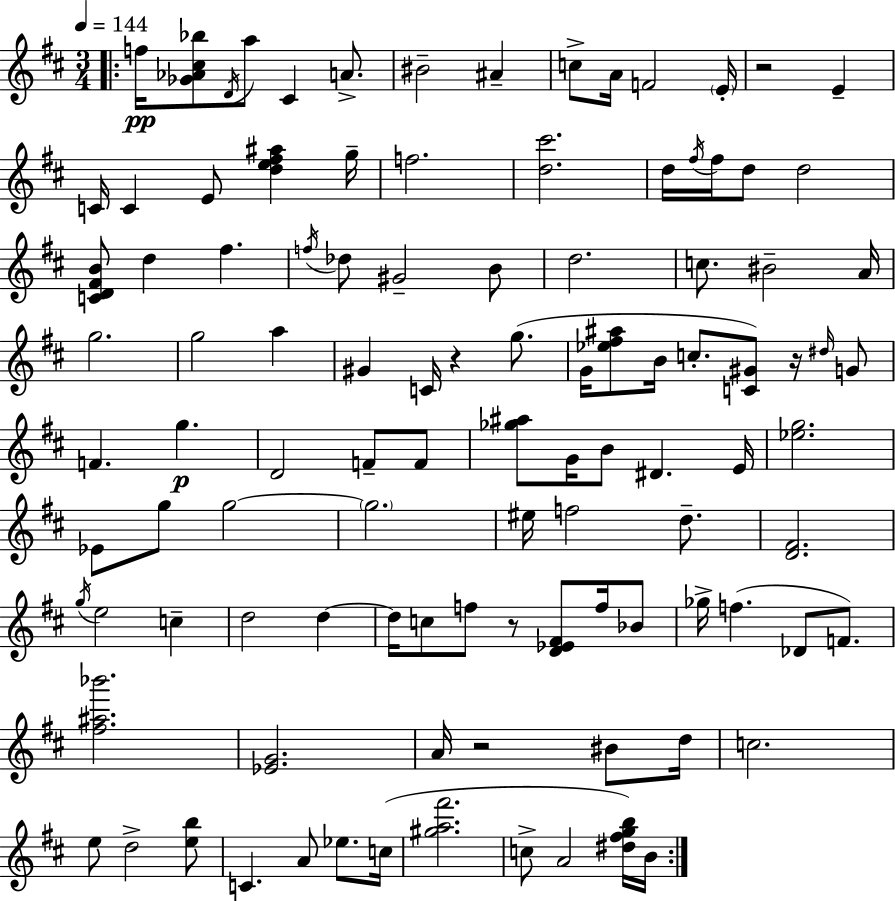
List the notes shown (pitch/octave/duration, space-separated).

F5/s [Gb4,Ab4,C#5,Bb5]/e {D4/s} A5/e C#4/q A4/e. B#4/h A#4/q C5/e A4/s F4/h E4/s R/h E4/q C4/s C4/q E4/e [D5,E5,F#5,A#5]/q G5/s F5/h. [D5,C#6]/h. D5/s {F#5/s} F#5/s D5/e D5/h [C4,D4,F#4,B4]/e D5/q F#5/q. {F5/s} Db5/e G#4/h B4/e D5/h. C5/e. B#4/h A4/s G5/h. G5/h A5/q G#4/q C4/s R/q G5/e. G4/s [Eb5,F#5,A#5]/e B4/s C5/e. [C4,G#4]/e R/s {D#5/s} G4/e F4/q. G5/q. D4/h F4/e F4/e [Gb5,A#5]/e G4/s B4/e D#4/q. E4/s [Eb5,G5]/h. Eb4/e G5/e G5/h G5/h. E#5/s F5/h D5/e. [D4,F#4]/h. {G5/s} E5/h C5/q D5/h D5/q D5/s C5/e F5/e R/e [D4,Eb4,F#4]/e F5/s Bb4/e Gb5/s F5/q. Db4/e F4/e. [F#5,A#5,Bb6]/h. [Eb4,G4]/h. A4/s R/h B#4/e D5/s C5/h. E5/e D5/h [E5,B5]/e C4/q. A4/e Eb5/e. C5/s [G#5,A5,F#6]/h. C5/e A4/h [D#5,F#5,G5,B5]/s B4/s